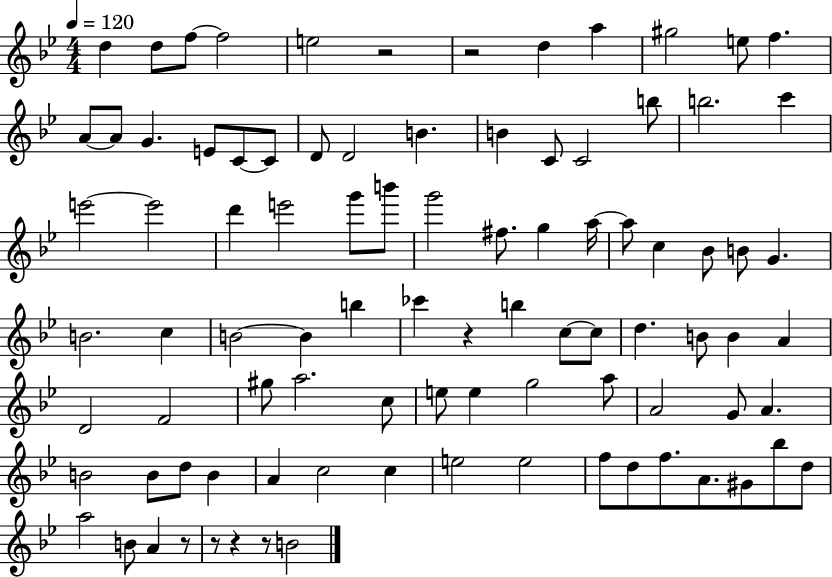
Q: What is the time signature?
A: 4/4